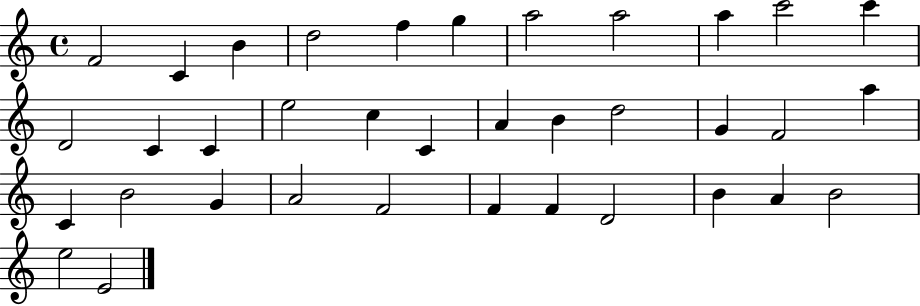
F4/h C4/q B4/q D5/h F5/q G5/q A5/h A5/h A5/q C6/h C6/q D4/h C4/q C4/q E5/h C5/q C4/q A4/q B4/q D5/h G4/q F4/h A5/q C4/q B4/h G4/q A4/h F4/h F4/q F4/q D4/h B4/q A4/q B4/h E5/h E4/h